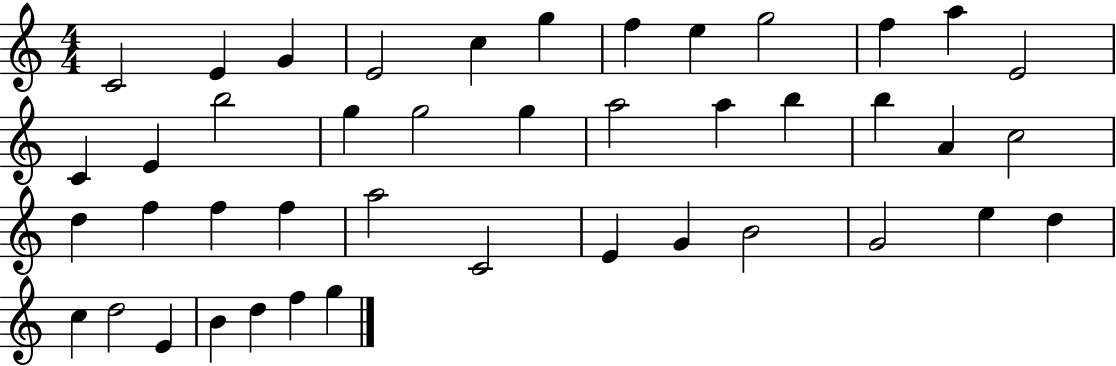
X:1
T:
M:4/4
L:1/8
K:C
C4 E2 G2 | E4 c2 g2 | f2 e2 g4 | f2 a2 E4 |
C2 E2 b4 | g2 g4 g2 | a4 a2 b2 | b2 A2 c4 |
d2 f2 f2 f2 | a4 C4 | E2 G2 B4 | G4 e2 d2 |
c2 d4 E2 | B2 d2 f2 g2 |]